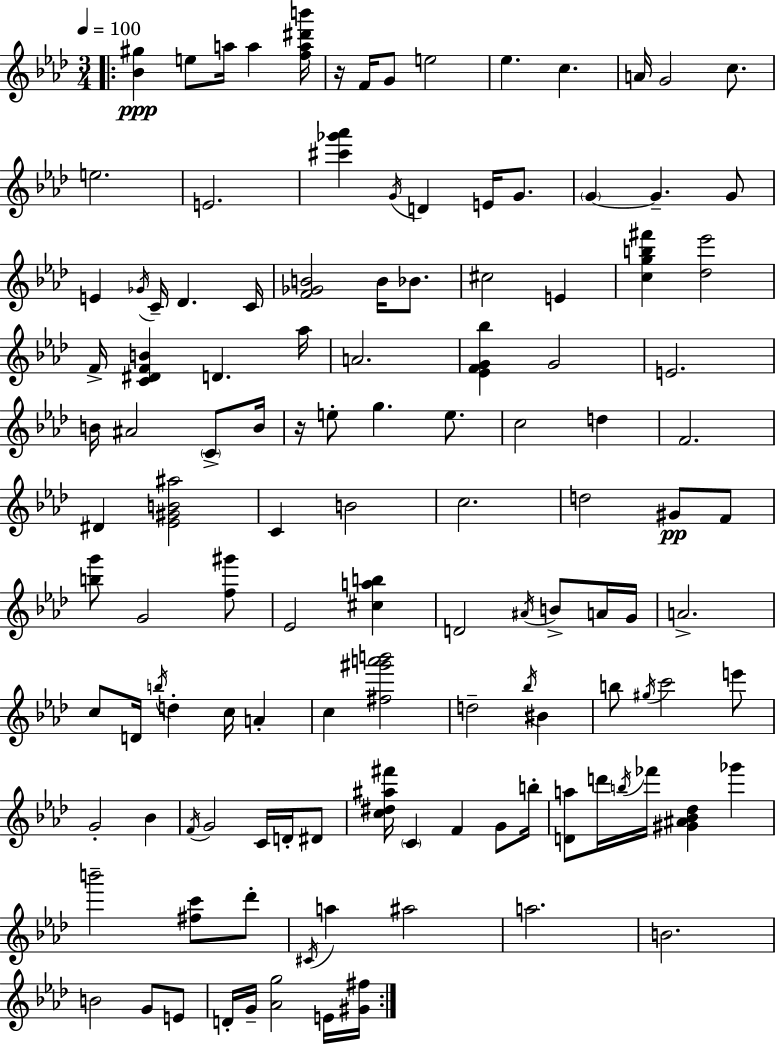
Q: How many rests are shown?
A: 2